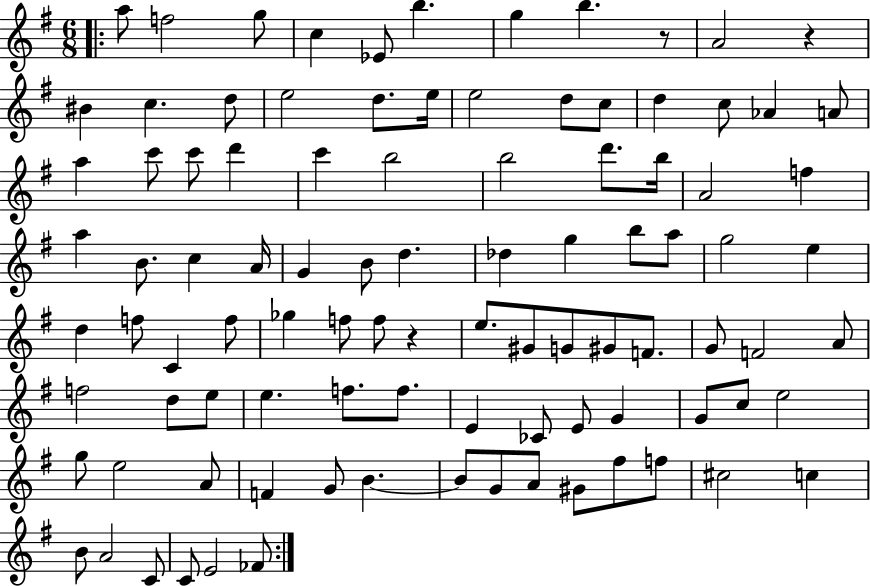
A5/e F5/h G5/e C5/q Eb4/e B5/q. G5/q B5/q. R/e A4/h R/q B#4/q C5/q. D5/e E5/h D5/e. E5/s E5/h D5/e C5/e D5/q C5/e Ab4/q A4/e A5/q C6/e C6/e D6/q C6/q B5/h B5/h D6/e. B5/s A4/h F5/q A5/q B4/e. C5/q A4/s G4/q B4/e D5/q. Db5/q G5/q B5/e A5/e G5/h E5/q D5/q F5/e C4/q F5/e Gb5/q F5/e F5/e R/q E5/e. G#4/e G4/e G#4/e F4/e. G4/e F4/h A4/e F5/h D5/e E5/e E5/q. F5/e. F5/e. E4/q Cb4/e E4/e G4/q G4/e C5/e E5/h G5/e E5/h A4/e F4/q G4/e B4/q. B4/e G4/e A4/e G#4/e F#5/e F5/e C#5/h C5/q B4/e A4/h C4/e C4/e E4/h Fb4/e